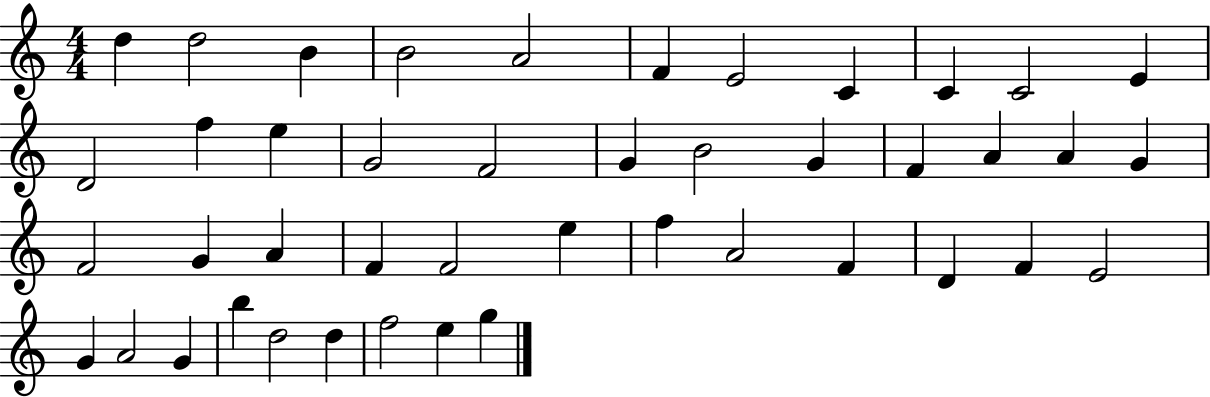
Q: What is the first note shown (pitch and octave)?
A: D5